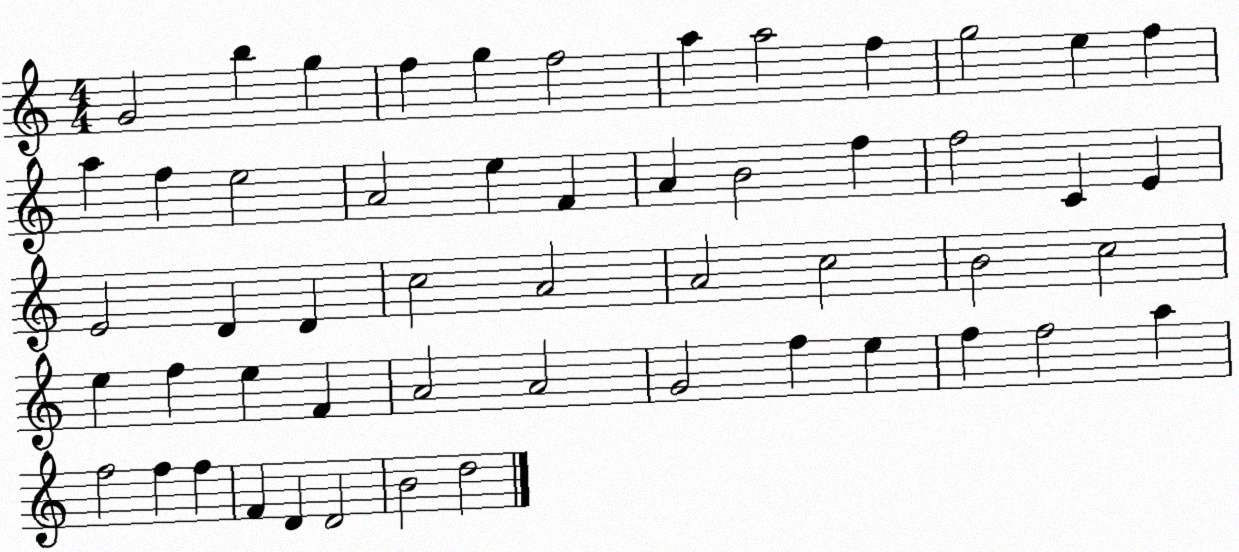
X:1
T:
M:4/4
L:1/8
K:C
G4 b2 g2 | f2 g2 f4 | a2 a4 f2 | g4 e2 f2 |
a2 f2 e4 | A4 e2 F2 | A2 B4 f2 | f4 C2 E2 |
E4 D2 D2 | c4 A4 | A4 c4 | B4 c4 |
e2 f2 e2 F2 | A4 A4 | G4 f2 e2 | f2 f4 a2 |
f4 f2 f2 | F2 D2 D4 | B4 d4 |]